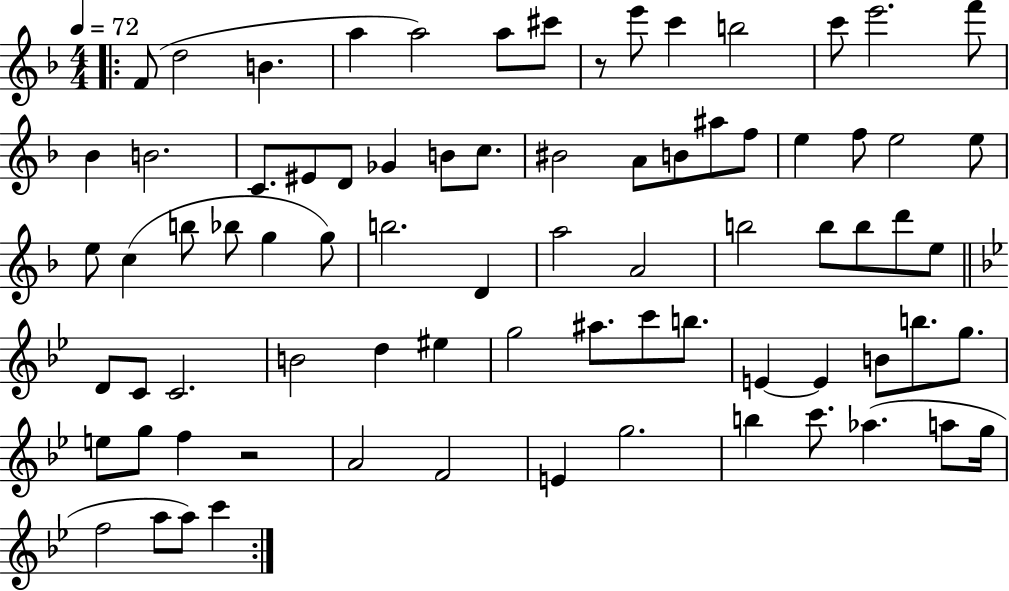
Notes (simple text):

F4/e D5/h B4/q. A5/q A5/h A5/e C#6/e R/e E6/e C6/q B5/h C6/e E6/h. F6/e Bb4/q B4/h. C4/e. E#4/e D4/e Gb4/q B4/e C5/e. B#4/h A4/e B4/e A#5/e F5/e E5/q F5/e E5/h E5/e E5/e C5/q B5/e Bb5/e G5/q G5/e B5/h. D4/q A5/h A4/h B5/h B5/e B5/e D6/e E5/e D4/e C4/e C4/h. B4/h D5/q E#5/q G5/h A#5/e. C6/e B5/e. E4/q E4/q B4/e B5/e. G5/e. E5/e G5/e F5/q R/h A4/h F4/h E4/q G5/h. B5/q C6/e. Ab5/q. A5/e G5/s F5/h A5/e A5/e C6/q